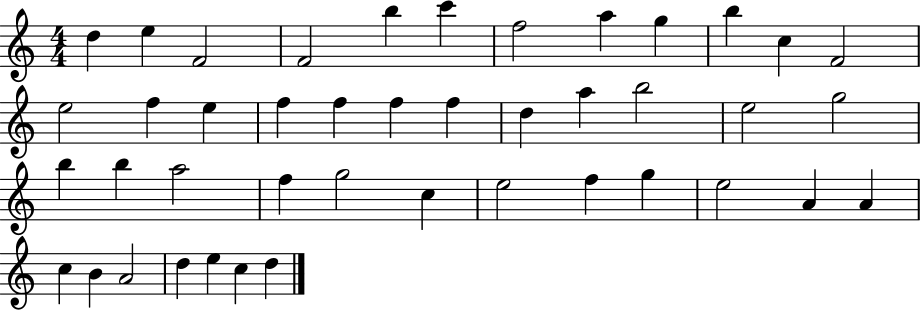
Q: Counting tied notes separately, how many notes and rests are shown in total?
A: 43